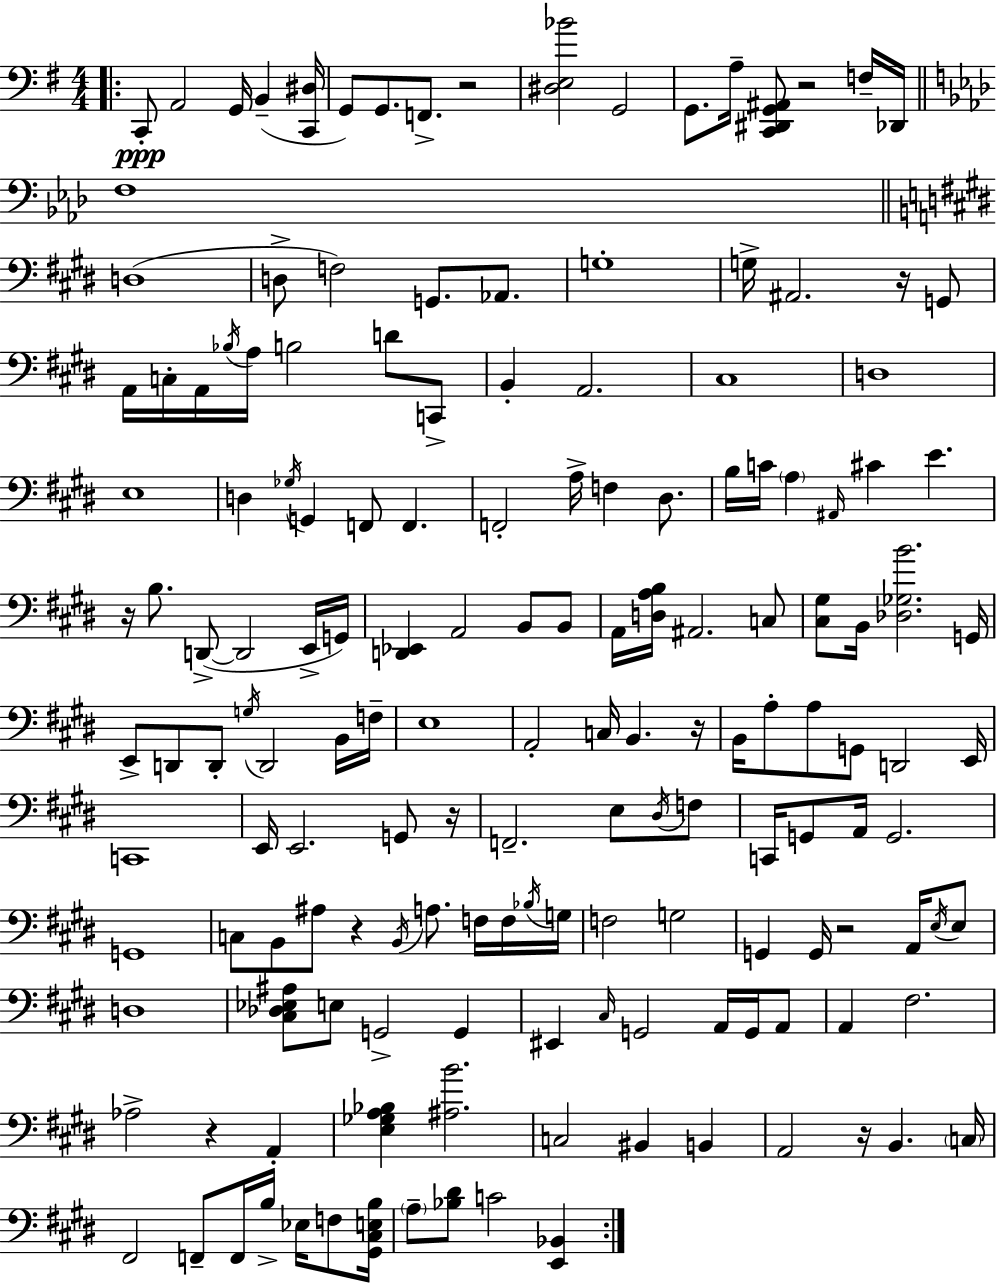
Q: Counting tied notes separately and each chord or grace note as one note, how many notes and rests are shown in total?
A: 160